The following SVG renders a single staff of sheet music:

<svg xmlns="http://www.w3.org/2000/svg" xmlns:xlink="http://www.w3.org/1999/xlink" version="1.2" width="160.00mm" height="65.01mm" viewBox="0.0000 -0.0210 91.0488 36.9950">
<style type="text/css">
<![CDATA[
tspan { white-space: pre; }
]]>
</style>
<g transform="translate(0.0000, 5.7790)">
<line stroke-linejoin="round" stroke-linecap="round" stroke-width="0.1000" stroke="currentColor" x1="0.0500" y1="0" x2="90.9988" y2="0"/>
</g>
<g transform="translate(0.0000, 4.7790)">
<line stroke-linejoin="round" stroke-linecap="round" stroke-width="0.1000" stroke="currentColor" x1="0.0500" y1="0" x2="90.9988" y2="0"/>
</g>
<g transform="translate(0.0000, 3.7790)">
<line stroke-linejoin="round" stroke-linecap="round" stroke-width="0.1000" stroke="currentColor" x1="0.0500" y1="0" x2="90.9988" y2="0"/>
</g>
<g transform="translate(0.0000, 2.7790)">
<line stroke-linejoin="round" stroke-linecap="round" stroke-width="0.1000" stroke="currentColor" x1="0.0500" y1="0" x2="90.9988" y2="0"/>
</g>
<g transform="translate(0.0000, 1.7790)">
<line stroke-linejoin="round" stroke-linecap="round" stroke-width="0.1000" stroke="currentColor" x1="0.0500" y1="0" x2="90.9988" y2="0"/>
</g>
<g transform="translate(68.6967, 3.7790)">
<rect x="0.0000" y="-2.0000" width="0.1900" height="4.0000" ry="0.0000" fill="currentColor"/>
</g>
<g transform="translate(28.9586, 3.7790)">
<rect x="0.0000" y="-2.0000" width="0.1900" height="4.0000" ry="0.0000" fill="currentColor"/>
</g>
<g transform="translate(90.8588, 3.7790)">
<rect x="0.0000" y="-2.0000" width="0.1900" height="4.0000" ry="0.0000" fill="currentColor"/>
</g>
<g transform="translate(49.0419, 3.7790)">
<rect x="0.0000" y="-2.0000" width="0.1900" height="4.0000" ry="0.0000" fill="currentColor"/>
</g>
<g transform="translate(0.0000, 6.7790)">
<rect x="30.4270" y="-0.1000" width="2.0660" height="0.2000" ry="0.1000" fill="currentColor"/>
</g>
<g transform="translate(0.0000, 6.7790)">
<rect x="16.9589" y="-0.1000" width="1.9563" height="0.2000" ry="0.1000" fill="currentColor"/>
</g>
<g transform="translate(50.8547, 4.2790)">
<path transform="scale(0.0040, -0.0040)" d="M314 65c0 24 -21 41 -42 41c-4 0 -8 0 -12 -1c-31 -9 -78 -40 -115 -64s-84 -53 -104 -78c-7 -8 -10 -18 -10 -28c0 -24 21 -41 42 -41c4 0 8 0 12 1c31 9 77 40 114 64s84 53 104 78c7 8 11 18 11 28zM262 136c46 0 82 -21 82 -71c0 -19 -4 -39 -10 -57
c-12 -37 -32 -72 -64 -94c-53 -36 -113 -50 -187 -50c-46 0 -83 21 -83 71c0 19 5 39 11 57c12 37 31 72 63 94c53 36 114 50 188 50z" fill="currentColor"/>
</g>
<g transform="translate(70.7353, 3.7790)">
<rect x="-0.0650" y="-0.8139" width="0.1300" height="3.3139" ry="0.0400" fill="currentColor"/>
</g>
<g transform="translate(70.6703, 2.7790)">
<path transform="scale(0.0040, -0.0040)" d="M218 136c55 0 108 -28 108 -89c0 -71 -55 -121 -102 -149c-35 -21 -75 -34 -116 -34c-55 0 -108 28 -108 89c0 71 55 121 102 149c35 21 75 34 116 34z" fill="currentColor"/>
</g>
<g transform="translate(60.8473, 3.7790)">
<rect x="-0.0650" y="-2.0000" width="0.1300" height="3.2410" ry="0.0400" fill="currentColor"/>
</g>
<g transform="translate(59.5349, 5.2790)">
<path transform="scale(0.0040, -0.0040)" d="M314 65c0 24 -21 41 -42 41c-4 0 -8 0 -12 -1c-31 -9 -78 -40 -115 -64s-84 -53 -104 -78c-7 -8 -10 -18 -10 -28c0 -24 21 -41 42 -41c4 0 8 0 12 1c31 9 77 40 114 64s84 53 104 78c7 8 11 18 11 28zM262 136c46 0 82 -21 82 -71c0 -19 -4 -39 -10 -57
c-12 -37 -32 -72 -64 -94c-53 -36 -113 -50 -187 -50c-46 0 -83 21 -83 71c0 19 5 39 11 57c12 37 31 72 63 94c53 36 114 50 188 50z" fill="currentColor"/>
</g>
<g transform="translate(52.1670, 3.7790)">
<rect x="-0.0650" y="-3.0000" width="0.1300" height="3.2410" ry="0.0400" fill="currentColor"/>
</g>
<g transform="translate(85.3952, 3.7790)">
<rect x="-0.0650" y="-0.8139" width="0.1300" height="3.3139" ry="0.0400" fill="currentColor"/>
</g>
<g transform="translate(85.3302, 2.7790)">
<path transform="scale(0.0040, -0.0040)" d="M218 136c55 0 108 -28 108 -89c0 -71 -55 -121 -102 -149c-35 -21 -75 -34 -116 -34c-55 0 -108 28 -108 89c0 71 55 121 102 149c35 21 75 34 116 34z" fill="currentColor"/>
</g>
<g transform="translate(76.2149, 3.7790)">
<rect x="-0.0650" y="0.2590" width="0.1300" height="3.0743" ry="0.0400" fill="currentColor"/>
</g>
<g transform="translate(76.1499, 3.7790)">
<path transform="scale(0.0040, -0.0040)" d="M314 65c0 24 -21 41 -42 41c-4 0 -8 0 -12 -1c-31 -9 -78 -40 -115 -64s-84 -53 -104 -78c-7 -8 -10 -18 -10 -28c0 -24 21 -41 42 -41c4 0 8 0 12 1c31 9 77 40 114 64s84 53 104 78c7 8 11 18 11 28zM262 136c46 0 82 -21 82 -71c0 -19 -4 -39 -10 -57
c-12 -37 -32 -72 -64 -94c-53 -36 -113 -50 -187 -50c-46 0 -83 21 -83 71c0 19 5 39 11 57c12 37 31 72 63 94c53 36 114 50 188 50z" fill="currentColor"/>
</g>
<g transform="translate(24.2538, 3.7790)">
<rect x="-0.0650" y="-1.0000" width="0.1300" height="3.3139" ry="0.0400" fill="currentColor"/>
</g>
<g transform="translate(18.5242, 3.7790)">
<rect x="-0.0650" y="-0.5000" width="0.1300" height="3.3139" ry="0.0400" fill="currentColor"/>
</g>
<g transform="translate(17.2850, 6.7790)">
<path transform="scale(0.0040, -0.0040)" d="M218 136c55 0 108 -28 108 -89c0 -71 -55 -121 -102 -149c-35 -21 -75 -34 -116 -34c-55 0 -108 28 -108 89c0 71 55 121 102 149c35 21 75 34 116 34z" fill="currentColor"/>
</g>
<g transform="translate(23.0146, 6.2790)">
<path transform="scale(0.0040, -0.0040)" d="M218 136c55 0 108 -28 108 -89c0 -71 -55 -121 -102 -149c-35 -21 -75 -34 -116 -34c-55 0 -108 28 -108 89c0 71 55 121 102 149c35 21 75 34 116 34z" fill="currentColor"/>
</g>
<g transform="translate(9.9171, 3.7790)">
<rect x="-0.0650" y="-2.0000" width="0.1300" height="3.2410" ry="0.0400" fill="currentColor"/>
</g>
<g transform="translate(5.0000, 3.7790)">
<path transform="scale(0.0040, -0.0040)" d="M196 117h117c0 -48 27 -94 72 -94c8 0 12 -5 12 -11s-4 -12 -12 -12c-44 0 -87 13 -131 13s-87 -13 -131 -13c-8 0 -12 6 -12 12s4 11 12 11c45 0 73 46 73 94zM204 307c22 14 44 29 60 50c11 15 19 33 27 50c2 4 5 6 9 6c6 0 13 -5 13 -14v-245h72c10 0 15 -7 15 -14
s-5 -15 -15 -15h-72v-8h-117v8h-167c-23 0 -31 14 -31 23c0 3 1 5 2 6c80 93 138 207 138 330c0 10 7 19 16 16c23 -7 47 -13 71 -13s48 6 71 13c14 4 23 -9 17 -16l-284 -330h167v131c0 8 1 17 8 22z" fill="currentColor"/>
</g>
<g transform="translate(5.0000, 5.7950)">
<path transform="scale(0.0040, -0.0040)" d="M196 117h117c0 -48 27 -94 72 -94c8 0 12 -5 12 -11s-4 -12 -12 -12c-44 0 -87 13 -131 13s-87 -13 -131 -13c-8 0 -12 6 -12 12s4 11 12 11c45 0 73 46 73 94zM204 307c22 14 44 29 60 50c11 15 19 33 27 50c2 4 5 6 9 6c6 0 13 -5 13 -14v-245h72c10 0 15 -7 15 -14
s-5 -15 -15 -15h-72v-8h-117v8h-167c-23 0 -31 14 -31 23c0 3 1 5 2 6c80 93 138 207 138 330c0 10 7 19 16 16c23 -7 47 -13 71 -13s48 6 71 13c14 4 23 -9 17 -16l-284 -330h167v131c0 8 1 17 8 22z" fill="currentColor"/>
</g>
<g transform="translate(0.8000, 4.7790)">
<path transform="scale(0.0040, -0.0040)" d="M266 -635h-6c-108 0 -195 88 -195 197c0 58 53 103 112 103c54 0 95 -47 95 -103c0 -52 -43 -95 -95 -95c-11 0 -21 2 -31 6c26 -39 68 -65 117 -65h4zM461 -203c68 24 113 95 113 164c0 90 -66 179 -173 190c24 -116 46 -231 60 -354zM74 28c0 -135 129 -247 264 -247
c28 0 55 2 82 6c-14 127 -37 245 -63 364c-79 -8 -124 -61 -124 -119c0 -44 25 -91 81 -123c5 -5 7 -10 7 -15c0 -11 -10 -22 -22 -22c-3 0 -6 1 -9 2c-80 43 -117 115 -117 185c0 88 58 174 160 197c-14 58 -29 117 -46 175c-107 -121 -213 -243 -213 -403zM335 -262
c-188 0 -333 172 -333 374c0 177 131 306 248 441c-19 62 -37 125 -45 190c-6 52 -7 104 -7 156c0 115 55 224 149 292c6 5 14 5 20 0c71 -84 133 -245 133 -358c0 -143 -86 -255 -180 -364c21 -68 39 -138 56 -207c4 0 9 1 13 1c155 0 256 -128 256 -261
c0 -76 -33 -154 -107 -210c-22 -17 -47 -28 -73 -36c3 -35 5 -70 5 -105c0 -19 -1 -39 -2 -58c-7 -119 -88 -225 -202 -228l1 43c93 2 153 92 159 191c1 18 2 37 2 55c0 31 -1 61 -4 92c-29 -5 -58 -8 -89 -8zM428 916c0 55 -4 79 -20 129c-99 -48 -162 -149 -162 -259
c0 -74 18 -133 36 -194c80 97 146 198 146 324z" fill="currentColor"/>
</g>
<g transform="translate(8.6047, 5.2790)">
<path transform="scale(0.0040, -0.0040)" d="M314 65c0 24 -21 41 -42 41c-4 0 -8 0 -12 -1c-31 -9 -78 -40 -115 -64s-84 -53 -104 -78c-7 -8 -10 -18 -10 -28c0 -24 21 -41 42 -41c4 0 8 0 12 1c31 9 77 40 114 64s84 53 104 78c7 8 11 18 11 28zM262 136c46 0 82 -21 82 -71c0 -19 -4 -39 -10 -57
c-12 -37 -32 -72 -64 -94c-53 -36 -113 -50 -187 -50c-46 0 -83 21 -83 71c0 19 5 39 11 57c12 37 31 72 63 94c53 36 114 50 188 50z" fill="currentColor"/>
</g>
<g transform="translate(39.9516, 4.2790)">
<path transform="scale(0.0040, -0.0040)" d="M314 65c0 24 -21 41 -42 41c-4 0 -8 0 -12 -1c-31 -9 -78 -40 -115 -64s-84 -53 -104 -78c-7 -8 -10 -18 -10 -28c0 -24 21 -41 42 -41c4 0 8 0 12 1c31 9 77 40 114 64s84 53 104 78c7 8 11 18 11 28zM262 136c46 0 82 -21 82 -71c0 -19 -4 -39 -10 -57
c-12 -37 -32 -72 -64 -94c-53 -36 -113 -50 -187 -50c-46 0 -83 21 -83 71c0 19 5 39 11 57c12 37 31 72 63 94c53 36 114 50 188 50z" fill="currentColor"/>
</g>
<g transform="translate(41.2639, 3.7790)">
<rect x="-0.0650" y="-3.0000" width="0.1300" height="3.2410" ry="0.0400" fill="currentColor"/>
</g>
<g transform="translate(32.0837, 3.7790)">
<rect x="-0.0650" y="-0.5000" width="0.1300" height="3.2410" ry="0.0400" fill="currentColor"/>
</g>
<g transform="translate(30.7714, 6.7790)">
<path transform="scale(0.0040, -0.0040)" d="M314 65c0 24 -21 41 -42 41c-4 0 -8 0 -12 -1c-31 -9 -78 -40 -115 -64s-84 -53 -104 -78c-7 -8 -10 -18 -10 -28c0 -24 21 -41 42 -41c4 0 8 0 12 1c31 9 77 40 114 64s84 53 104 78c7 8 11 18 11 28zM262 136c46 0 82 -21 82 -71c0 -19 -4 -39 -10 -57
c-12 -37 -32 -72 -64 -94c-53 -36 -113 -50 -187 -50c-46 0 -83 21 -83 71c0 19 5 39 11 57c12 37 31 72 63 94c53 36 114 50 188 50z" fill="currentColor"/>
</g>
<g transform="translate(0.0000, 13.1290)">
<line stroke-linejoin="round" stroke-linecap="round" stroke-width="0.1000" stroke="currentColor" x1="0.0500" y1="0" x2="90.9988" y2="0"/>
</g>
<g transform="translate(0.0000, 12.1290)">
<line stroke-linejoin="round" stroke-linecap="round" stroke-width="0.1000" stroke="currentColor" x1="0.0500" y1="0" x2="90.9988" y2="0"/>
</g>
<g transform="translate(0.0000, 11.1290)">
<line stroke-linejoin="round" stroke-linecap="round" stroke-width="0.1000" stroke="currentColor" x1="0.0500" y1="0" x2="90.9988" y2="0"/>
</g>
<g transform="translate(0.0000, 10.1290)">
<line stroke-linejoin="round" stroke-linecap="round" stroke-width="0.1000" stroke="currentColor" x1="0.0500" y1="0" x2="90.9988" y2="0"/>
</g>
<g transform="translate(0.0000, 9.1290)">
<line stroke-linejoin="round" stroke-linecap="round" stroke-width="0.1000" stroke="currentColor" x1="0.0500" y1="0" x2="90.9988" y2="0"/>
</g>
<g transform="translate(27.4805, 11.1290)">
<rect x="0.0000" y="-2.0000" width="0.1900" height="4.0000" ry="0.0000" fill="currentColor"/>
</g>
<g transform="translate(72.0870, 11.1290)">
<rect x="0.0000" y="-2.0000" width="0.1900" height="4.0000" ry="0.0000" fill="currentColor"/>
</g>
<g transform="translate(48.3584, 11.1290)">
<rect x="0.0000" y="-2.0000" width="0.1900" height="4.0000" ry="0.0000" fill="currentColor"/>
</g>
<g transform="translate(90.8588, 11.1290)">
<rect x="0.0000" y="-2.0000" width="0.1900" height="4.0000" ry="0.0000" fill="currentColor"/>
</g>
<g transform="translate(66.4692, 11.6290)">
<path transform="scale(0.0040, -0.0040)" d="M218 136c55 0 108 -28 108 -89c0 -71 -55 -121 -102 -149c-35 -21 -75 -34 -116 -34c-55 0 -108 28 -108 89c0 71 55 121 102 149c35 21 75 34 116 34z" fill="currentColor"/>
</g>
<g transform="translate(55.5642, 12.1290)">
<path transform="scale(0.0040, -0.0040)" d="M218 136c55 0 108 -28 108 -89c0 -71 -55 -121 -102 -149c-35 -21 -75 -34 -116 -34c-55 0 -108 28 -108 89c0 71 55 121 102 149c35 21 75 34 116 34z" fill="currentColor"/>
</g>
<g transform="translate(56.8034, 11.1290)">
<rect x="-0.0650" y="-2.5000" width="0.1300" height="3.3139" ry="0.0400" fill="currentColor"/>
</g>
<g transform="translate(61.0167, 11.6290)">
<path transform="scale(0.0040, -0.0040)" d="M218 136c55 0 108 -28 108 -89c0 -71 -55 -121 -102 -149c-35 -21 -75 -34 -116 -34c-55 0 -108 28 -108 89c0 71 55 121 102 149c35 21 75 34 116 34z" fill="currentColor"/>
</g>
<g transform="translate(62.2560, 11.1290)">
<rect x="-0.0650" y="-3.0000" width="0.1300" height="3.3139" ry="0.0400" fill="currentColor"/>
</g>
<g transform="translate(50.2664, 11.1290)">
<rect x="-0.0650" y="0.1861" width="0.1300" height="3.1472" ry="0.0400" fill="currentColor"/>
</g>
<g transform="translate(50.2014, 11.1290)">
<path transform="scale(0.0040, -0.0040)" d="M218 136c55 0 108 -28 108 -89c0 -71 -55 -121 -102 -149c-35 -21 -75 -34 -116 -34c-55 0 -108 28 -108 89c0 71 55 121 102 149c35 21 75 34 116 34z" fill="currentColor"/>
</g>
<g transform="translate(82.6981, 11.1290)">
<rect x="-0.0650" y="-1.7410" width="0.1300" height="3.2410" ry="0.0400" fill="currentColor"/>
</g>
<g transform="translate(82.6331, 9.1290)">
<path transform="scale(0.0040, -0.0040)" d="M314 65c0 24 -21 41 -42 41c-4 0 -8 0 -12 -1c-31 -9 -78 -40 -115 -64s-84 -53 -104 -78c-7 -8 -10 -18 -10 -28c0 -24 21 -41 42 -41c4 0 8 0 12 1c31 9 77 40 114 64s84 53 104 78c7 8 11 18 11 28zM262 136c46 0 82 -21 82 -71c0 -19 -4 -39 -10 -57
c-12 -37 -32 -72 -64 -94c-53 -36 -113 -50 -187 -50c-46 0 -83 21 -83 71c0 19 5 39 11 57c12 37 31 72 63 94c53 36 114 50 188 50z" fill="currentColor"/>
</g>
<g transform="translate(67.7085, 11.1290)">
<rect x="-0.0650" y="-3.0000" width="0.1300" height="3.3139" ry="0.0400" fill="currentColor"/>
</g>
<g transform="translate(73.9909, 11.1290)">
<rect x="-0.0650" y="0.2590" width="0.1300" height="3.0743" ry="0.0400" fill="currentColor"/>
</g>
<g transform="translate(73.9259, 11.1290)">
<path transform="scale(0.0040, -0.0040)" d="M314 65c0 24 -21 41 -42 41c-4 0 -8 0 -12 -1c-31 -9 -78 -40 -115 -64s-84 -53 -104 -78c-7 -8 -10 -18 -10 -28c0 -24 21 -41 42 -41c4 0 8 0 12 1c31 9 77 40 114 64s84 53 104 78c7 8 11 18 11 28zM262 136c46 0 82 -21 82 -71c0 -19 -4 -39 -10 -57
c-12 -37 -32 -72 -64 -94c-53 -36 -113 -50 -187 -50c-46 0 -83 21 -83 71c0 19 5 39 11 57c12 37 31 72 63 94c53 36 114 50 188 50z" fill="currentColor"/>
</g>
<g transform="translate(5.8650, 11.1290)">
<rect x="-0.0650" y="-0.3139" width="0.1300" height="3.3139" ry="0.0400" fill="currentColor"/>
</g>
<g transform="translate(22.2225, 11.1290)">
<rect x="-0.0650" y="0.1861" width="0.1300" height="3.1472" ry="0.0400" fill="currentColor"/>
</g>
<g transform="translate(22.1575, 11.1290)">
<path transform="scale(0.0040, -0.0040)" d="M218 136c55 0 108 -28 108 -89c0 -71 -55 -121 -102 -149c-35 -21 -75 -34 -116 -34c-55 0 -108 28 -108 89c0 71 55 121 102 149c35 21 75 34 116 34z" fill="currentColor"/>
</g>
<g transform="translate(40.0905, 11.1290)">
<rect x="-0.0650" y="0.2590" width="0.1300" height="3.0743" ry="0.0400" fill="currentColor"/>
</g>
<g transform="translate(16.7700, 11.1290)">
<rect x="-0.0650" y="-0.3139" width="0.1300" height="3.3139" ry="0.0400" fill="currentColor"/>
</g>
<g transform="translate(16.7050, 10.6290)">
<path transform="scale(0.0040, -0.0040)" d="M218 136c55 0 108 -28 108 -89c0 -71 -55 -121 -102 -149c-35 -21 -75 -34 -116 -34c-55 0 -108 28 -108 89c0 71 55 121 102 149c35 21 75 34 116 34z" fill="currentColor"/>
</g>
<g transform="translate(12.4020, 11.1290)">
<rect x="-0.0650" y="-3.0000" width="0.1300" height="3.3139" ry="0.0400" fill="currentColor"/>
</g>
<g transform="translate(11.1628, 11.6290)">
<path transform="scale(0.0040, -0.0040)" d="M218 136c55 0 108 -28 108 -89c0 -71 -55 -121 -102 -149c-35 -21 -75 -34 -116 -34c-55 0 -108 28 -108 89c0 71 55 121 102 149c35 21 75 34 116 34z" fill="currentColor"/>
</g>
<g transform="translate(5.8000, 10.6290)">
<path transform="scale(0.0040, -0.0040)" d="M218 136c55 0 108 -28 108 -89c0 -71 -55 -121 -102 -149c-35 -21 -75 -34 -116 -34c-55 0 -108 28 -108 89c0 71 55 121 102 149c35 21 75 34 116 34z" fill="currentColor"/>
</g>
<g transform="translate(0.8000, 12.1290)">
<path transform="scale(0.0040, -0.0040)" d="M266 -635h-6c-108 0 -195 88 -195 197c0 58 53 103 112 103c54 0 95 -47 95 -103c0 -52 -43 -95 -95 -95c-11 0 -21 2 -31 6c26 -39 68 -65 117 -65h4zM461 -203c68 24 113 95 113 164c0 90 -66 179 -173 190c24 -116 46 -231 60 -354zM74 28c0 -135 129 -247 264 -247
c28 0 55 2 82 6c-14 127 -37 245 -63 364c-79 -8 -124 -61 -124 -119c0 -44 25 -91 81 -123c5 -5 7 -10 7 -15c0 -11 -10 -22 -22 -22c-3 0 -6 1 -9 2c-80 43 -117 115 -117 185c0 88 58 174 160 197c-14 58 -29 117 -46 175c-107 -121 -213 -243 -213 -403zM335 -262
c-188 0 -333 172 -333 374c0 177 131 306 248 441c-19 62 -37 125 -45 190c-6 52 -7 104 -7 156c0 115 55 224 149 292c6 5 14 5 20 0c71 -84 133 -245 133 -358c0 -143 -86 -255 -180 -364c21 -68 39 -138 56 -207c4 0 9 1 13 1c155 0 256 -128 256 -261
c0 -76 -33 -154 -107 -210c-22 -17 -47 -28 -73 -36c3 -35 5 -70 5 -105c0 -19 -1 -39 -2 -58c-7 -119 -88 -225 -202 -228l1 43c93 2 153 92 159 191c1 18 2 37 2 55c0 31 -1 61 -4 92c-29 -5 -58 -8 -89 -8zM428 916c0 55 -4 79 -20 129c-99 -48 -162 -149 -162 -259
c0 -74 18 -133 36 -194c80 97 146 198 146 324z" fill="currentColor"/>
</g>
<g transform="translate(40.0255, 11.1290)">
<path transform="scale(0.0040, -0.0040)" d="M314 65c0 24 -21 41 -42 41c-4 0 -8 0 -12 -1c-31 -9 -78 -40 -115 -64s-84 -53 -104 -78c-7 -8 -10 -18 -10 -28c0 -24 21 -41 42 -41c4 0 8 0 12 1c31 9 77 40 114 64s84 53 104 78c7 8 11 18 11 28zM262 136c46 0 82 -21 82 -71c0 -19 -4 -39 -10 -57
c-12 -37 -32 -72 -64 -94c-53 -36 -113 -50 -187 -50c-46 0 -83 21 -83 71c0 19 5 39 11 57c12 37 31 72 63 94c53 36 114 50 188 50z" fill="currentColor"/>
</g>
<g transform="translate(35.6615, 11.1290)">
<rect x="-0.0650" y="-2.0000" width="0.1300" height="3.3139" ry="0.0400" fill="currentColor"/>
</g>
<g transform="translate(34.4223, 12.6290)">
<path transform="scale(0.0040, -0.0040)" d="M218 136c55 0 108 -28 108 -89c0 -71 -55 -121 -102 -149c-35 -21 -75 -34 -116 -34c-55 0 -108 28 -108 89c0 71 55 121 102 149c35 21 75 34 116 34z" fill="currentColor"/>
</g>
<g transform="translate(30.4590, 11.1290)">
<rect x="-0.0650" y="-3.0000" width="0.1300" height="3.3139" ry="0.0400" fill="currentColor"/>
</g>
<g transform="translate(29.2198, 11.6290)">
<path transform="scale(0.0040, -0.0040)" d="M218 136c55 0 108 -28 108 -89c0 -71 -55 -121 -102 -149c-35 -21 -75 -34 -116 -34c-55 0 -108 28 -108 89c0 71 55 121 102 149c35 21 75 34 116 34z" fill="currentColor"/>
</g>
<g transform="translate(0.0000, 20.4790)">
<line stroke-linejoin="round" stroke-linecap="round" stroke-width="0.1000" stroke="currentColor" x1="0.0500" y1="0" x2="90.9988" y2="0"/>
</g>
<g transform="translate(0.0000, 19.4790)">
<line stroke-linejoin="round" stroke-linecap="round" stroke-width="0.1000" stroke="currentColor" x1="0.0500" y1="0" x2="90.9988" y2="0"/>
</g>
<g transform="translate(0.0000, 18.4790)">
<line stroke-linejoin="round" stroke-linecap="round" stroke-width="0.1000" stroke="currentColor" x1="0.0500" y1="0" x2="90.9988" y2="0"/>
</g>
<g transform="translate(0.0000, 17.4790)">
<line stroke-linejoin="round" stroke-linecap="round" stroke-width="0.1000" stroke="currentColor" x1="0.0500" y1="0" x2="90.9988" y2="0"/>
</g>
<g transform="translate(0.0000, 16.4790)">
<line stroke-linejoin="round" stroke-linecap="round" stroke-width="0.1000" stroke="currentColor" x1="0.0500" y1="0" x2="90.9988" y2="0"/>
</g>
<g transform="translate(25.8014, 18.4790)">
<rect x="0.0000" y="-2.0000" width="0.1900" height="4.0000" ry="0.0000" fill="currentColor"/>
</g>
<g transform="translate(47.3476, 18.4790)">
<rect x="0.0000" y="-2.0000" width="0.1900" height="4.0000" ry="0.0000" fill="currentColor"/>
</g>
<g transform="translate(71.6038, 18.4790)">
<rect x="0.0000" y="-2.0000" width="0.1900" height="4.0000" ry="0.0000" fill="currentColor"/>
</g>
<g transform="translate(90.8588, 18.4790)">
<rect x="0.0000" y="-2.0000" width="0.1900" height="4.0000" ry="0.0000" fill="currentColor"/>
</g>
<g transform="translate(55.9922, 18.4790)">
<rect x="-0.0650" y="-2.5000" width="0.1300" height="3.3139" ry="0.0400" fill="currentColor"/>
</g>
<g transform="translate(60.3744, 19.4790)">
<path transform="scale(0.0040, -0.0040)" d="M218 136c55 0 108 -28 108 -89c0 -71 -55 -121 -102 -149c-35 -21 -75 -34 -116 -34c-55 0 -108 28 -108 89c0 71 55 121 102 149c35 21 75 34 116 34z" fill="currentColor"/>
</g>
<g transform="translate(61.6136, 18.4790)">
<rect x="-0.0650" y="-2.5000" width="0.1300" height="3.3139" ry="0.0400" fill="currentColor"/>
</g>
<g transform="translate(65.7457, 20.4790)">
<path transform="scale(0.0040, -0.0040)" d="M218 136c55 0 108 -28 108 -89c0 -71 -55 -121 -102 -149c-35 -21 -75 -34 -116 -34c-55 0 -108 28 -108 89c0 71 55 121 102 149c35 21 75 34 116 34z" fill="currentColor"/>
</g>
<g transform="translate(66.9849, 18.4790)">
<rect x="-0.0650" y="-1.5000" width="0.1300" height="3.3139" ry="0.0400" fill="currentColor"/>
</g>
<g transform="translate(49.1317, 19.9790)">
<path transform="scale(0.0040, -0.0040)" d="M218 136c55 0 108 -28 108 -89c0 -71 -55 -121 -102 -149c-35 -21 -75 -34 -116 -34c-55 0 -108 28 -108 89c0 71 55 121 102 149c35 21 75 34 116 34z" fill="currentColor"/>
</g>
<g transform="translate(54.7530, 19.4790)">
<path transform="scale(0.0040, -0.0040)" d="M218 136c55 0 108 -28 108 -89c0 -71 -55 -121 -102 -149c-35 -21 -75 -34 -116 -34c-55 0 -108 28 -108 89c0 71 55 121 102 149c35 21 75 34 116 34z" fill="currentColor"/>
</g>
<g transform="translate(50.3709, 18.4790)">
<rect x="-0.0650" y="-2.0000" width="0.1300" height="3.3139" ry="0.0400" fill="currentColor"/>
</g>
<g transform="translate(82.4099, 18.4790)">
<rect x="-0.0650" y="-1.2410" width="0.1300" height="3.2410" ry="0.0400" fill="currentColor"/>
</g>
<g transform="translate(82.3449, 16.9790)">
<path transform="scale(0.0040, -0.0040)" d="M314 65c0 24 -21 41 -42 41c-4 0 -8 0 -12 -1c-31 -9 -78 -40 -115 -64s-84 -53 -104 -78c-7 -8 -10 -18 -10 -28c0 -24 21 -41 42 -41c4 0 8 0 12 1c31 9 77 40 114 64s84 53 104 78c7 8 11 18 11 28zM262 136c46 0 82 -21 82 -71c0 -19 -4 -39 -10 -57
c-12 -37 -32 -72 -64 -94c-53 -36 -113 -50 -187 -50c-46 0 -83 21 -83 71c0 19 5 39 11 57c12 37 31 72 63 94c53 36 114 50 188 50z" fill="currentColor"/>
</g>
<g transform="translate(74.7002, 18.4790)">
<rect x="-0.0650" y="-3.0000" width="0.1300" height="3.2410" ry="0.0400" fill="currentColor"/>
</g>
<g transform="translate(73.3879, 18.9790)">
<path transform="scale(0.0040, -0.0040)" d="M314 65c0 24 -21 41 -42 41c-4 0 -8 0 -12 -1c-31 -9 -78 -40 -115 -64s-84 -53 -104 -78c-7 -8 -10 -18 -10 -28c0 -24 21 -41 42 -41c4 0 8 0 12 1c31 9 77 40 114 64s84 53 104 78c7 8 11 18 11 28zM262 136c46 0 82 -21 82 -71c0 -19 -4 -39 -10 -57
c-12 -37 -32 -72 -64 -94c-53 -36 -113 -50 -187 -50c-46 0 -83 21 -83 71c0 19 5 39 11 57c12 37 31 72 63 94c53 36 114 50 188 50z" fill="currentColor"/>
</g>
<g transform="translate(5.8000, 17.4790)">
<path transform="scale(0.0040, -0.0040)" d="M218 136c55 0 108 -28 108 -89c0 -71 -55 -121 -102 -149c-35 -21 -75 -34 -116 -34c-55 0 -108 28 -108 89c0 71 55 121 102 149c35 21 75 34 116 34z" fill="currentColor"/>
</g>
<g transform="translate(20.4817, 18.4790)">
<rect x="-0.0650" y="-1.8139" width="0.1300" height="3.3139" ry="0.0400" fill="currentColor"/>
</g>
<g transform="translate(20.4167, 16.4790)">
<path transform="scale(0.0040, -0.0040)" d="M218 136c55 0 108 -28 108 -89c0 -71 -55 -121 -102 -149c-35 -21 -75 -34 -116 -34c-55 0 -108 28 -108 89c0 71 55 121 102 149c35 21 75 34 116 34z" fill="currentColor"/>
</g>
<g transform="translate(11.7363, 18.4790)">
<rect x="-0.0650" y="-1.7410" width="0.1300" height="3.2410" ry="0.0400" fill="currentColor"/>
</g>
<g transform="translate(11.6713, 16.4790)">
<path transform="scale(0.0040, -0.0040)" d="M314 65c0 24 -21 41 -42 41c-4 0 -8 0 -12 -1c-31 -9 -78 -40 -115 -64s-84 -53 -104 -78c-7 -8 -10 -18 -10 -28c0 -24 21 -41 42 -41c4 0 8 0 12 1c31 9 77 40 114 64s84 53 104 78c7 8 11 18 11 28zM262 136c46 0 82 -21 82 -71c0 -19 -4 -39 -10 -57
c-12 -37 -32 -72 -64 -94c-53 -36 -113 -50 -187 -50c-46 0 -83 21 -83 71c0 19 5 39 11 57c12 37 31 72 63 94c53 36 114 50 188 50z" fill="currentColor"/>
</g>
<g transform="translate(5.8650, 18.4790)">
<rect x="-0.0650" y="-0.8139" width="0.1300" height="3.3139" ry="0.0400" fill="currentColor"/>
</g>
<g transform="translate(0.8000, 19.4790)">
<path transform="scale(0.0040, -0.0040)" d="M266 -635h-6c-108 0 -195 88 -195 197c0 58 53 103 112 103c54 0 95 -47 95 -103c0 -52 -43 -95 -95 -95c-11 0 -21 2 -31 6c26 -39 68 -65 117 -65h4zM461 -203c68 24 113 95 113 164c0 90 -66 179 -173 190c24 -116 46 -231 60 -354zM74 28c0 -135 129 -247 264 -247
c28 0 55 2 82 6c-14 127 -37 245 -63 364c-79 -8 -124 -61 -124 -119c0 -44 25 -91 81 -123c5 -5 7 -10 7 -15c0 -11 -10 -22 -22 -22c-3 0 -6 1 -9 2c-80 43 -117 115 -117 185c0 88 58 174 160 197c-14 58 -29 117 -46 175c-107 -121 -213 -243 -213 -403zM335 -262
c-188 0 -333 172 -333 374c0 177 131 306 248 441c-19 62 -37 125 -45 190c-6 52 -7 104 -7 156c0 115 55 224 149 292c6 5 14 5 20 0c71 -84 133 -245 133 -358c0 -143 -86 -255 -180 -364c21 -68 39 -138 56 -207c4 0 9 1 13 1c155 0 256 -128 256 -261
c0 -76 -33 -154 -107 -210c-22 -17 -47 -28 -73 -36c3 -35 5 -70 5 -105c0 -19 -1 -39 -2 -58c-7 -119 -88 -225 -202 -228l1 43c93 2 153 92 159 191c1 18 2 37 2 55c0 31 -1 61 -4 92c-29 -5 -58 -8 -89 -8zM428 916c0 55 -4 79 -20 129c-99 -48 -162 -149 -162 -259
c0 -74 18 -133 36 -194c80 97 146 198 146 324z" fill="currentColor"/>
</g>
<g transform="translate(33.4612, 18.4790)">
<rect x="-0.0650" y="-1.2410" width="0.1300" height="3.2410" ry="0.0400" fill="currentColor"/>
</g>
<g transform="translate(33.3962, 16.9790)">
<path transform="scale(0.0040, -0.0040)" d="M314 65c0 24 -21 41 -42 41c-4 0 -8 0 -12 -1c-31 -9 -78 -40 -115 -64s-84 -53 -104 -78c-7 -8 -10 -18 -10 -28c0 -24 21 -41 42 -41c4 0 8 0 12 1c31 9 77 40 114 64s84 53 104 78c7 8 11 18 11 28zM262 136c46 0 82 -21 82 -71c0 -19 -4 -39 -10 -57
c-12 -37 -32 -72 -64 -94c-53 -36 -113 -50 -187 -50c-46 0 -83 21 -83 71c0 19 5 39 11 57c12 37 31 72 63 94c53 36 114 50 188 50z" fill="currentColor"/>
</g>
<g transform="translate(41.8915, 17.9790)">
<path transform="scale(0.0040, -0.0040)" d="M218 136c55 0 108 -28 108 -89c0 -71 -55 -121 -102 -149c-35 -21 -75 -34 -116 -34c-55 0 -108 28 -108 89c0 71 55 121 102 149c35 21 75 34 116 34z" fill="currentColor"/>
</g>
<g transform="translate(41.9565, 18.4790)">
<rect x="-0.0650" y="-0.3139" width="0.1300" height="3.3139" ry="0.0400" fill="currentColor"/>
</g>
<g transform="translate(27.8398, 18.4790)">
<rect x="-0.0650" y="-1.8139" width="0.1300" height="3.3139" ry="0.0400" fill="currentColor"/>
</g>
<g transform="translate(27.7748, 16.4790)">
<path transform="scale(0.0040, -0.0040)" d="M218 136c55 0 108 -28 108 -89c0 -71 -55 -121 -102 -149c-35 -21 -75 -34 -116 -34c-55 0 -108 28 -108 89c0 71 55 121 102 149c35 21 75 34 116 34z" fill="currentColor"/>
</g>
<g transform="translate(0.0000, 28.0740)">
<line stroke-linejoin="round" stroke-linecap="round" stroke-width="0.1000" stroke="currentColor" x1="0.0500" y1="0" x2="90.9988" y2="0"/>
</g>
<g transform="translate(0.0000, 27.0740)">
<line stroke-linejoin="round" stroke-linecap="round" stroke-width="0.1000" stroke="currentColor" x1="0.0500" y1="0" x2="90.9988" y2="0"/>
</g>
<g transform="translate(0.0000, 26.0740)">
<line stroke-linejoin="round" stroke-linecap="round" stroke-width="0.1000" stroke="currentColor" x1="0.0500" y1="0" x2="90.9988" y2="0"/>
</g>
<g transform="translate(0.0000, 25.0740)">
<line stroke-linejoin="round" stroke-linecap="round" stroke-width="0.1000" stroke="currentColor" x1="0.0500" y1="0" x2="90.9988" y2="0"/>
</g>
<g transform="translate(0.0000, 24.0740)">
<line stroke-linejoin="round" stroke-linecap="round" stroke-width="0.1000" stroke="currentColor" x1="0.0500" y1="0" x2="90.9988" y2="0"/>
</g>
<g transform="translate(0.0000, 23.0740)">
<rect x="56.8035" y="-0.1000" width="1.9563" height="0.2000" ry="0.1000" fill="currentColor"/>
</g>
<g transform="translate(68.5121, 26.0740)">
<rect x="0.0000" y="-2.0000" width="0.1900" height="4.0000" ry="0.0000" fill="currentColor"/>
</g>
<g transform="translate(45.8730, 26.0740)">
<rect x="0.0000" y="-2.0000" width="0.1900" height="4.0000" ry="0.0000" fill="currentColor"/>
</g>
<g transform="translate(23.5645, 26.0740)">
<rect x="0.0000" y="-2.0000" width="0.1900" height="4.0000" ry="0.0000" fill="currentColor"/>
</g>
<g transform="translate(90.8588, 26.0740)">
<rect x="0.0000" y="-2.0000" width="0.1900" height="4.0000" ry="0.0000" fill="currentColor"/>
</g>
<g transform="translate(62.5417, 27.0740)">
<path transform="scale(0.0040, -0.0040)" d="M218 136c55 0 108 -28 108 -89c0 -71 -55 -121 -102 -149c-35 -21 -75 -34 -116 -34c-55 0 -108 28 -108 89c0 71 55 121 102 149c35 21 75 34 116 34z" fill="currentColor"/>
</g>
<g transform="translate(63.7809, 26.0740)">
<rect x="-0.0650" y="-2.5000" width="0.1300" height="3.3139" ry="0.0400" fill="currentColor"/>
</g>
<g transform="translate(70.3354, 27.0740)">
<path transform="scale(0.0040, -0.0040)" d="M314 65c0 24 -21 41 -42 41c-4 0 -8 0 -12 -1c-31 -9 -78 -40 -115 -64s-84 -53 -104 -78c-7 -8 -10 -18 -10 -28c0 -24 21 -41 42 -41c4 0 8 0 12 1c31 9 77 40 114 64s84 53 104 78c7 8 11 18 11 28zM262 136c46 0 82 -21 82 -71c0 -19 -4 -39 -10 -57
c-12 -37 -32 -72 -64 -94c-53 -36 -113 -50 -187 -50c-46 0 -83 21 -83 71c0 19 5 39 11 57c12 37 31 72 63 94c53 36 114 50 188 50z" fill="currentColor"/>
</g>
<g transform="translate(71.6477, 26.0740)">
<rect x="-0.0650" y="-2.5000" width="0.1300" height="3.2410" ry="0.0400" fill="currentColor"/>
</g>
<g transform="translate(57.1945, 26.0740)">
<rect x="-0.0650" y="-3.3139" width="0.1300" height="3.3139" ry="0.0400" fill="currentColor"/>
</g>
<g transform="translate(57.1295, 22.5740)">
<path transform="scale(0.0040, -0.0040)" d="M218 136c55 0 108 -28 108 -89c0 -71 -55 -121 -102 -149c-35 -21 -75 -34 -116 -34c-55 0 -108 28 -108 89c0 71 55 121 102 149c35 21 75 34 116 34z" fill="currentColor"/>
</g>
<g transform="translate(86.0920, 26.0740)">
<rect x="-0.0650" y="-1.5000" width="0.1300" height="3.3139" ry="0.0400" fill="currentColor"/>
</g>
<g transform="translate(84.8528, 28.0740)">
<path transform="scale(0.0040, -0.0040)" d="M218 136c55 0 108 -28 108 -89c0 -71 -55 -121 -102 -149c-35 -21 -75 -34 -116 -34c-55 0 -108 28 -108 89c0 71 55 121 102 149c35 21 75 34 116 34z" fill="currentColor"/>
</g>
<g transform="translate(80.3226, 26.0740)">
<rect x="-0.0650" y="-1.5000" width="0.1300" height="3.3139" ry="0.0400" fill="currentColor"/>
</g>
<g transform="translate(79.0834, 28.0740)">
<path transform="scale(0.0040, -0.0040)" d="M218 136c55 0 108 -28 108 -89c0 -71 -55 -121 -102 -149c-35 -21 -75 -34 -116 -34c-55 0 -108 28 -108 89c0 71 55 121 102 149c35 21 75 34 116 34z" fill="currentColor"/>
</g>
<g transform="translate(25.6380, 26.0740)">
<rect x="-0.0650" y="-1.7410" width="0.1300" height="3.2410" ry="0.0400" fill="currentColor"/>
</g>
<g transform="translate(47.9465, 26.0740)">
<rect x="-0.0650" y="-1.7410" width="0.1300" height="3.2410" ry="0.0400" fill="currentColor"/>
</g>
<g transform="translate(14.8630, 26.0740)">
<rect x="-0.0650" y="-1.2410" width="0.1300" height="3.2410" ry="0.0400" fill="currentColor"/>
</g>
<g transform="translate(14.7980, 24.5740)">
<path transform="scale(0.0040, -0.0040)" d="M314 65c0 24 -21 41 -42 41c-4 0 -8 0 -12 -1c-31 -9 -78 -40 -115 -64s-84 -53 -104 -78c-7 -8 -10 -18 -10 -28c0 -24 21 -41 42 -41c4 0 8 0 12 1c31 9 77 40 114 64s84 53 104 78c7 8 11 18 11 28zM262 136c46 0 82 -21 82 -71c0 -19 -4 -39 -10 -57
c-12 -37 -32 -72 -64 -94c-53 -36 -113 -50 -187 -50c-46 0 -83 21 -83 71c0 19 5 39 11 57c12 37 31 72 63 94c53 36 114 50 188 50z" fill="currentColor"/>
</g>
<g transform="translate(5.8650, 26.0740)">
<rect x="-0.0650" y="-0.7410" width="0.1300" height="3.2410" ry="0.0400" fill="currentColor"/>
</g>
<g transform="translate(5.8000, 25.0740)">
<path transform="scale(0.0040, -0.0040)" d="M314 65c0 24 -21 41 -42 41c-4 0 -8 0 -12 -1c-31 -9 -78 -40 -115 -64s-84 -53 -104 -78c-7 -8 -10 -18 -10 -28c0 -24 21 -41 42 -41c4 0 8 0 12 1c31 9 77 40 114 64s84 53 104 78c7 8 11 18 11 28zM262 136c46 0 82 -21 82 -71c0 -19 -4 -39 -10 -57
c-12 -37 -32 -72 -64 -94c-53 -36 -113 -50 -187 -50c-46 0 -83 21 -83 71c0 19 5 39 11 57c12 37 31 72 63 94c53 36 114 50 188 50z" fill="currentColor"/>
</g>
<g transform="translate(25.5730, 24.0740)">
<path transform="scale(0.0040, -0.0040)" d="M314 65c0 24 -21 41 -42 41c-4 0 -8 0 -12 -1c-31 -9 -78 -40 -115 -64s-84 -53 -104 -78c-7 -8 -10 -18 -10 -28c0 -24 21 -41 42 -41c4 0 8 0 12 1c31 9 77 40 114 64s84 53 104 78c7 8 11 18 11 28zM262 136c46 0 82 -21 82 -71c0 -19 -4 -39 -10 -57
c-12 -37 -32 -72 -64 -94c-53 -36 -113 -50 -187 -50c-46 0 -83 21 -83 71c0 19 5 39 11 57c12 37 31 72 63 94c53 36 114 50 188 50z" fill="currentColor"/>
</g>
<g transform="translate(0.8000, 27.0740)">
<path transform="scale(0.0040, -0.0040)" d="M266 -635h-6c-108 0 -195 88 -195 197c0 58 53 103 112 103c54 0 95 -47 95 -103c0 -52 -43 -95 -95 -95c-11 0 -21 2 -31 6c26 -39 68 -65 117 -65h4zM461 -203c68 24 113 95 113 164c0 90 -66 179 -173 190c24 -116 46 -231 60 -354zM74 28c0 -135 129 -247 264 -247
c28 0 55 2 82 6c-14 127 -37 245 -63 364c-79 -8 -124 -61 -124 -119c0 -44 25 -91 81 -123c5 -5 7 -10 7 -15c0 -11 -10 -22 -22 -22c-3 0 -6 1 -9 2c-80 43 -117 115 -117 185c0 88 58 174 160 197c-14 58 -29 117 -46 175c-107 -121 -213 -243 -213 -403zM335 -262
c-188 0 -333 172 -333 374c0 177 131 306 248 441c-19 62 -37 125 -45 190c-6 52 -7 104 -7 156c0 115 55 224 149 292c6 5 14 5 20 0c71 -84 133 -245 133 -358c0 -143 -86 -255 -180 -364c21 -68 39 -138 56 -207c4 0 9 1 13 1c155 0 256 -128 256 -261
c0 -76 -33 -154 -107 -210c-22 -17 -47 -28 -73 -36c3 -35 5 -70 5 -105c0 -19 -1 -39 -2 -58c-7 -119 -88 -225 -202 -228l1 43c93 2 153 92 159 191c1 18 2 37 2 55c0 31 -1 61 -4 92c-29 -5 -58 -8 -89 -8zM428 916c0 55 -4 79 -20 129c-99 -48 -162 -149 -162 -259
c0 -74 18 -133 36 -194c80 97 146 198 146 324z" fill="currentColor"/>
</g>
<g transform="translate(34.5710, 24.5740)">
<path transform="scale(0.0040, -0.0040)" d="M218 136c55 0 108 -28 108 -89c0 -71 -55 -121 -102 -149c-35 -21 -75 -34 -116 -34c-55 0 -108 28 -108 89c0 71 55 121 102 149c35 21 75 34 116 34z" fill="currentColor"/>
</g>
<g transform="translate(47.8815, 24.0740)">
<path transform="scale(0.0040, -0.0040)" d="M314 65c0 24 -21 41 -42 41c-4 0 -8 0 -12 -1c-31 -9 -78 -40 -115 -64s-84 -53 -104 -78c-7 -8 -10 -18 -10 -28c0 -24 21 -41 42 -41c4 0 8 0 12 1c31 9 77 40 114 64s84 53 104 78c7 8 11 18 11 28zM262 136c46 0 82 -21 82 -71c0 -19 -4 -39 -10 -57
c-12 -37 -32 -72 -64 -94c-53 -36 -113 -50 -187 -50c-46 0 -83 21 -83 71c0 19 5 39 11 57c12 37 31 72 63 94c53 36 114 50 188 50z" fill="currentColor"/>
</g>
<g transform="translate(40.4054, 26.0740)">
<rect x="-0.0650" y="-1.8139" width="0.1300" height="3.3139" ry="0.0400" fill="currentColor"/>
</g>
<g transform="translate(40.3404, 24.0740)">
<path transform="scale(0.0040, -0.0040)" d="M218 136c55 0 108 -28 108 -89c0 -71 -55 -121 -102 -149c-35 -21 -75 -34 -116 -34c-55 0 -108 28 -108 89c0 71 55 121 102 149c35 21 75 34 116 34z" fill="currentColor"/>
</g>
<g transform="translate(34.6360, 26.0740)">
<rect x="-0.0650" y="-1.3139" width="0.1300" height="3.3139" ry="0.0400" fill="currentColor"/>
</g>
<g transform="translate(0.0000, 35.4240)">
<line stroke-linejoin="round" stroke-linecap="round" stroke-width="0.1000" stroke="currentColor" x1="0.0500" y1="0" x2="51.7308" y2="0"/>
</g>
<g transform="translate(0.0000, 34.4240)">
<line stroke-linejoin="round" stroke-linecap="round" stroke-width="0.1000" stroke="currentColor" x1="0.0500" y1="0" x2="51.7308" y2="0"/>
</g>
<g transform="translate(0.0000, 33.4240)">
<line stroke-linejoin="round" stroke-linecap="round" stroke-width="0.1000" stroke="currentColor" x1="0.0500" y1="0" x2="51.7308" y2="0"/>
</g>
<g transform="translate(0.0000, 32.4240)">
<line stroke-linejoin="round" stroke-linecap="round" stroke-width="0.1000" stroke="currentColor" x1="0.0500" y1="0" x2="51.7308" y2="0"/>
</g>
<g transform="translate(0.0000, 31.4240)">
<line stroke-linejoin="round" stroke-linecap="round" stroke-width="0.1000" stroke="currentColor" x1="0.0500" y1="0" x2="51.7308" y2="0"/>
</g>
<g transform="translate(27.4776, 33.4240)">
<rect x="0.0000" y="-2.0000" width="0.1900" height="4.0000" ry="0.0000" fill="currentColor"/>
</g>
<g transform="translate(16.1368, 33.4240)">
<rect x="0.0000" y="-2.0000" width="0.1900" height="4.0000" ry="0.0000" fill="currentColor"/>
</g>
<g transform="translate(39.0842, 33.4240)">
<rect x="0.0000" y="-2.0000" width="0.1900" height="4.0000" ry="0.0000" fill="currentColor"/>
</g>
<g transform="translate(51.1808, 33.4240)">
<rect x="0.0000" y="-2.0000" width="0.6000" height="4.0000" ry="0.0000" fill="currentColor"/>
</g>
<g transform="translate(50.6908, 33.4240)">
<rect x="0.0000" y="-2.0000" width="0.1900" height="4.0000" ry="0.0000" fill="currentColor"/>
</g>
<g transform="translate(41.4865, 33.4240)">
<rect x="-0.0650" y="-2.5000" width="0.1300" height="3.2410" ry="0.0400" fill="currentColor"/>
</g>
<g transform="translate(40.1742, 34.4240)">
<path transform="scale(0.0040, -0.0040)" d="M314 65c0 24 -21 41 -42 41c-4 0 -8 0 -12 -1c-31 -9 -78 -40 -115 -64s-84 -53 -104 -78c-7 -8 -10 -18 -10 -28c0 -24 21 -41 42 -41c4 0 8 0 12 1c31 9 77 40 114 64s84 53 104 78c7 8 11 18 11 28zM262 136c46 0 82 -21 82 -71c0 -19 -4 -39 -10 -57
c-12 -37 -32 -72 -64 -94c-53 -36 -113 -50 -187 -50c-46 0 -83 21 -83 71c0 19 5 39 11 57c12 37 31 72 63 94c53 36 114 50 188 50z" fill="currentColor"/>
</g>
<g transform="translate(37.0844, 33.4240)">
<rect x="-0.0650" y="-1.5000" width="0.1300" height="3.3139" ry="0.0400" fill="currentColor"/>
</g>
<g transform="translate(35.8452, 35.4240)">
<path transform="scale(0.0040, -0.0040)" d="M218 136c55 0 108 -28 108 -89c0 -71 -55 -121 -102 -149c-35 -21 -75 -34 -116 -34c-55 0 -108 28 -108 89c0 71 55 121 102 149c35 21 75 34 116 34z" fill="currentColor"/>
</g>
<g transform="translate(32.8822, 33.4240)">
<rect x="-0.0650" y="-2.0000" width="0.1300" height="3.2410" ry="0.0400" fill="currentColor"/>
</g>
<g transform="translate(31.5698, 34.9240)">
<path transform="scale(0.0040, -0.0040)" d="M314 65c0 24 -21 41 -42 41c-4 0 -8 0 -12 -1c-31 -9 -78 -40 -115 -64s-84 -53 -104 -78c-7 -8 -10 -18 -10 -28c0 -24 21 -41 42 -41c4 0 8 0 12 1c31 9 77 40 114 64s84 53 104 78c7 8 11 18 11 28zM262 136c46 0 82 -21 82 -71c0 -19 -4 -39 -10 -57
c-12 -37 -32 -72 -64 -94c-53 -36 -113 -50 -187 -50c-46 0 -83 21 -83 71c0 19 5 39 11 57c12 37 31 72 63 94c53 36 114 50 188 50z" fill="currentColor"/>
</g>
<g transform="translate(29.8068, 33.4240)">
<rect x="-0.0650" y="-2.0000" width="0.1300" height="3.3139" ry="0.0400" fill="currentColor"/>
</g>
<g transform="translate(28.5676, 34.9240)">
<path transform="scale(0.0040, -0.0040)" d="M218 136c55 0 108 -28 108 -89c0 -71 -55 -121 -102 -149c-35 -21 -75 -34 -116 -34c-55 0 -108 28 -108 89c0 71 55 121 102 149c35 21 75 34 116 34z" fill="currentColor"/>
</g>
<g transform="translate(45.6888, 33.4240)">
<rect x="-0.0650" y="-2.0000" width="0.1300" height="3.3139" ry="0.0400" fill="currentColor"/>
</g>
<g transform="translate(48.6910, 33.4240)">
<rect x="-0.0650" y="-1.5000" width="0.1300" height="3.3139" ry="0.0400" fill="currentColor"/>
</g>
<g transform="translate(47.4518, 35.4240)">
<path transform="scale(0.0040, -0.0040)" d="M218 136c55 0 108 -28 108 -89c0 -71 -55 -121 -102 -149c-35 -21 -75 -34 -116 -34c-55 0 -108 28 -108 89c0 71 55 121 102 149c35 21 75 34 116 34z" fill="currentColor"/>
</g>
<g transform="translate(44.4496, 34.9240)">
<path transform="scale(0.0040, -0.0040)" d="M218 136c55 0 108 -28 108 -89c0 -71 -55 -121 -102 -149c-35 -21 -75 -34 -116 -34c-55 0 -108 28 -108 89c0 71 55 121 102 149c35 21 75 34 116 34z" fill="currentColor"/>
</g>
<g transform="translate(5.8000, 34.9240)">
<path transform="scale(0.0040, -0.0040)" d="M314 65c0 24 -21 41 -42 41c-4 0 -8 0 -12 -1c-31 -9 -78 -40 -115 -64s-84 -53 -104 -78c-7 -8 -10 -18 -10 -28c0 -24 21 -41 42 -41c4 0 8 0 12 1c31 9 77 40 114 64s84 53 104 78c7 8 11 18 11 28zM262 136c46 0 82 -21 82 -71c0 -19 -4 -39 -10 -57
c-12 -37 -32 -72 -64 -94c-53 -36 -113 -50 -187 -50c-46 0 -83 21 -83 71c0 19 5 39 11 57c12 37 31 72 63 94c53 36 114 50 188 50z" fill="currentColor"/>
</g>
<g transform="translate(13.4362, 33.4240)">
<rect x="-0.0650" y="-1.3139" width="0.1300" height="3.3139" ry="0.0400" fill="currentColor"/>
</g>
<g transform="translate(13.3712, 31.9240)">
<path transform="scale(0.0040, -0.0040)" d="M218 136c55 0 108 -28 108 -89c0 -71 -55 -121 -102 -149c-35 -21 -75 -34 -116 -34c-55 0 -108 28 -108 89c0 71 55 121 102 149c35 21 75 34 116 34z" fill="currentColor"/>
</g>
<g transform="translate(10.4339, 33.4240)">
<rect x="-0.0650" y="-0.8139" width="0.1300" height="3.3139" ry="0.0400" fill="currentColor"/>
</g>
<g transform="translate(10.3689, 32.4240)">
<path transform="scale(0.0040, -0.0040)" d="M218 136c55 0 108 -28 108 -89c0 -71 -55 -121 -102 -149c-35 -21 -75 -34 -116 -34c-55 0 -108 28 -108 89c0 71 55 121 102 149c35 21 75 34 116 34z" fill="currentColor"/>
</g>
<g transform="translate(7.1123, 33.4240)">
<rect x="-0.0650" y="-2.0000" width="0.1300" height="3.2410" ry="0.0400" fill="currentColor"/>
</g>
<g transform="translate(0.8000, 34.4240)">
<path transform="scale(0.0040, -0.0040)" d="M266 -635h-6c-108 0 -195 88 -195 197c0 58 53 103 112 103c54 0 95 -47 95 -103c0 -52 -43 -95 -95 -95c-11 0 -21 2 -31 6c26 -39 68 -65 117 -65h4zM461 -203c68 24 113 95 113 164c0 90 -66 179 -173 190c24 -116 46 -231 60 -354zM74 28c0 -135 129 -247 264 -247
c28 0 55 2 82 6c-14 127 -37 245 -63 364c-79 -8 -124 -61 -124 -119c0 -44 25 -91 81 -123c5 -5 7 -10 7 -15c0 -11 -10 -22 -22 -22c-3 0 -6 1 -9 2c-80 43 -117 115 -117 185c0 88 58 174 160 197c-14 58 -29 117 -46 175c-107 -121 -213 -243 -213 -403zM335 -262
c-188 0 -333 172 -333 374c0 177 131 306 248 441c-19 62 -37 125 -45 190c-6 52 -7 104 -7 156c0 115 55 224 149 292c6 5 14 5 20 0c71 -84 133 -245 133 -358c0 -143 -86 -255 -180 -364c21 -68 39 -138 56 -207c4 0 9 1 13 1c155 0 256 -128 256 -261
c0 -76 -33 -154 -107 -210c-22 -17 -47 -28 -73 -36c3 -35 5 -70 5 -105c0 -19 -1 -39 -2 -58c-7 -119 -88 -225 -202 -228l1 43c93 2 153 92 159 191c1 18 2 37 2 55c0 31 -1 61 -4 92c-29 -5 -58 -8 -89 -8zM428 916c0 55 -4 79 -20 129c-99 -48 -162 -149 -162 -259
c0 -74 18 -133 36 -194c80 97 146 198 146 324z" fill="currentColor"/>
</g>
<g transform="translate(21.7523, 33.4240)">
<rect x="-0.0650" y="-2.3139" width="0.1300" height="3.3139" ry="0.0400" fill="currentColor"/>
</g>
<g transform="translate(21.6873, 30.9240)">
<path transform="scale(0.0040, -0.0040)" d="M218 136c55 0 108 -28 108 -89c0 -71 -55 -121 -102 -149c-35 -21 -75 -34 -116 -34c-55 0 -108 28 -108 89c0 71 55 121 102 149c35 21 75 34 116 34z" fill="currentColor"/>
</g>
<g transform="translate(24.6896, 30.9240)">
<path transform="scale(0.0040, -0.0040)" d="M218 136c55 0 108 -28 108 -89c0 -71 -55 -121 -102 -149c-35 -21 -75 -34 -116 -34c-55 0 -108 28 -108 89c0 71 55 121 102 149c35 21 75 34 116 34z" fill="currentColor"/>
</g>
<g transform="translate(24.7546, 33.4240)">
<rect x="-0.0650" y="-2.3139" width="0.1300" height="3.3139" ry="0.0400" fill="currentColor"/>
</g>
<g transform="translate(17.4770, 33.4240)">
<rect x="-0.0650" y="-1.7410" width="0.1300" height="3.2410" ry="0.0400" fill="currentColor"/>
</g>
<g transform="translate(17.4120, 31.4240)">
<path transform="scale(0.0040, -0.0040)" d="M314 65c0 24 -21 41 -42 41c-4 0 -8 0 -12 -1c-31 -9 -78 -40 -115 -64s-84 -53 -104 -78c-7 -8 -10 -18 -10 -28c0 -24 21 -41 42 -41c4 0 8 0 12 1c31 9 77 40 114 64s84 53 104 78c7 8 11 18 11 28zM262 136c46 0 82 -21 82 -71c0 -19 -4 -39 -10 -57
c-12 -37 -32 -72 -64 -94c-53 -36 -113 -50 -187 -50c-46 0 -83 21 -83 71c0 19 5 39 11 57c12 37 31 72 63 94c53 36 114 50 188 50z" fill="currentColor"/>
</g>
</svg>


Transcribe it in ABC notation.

X:1
T:
M:4/4
L:1/8
K:C
F4 C2 D2 | C4 A4 | A4 F4 | d2 B4 d2 |
c2 A2 c2 B2 | A2 F2 B4 | B2 G2 A2 A2 | B4 f4 |
d2 f4 f2 | f2 e4 c2 | F2 G2 G2 E2 | A4 e4 |
d4 e4 | f4 e2 f2 | f4 b2 G2 | G4 E2 E2 |
F4 d2 e2 | f4 g2 g2 | F2 F4 E2 | G4 F2 E2 |]